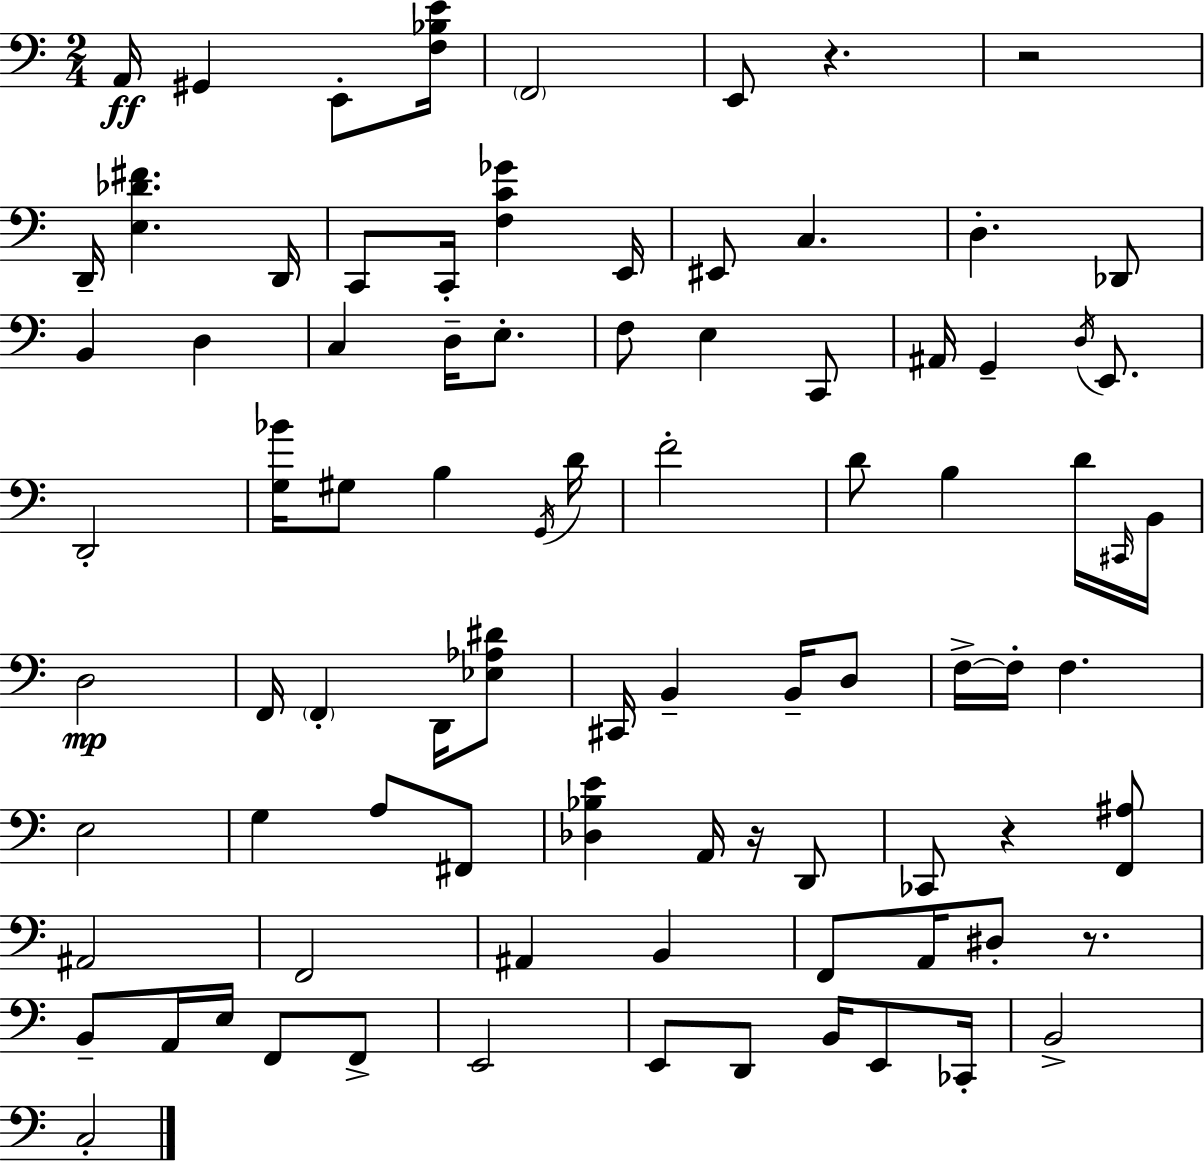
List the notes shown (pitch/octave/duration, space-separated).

A2/s G#2/q E2/e [F3,Bb3,E4]/s F2/h E2/e R/q. R/h D2/s [E3,Db4,F#4]/q. D2/s C2/e C2/s [F3,C4,Gb4]/q E2/s E#2/e C3/q. D3/q. Db2/e B2/q D3/q C3/q D3/s E3/e. F3/e E3/q C2/e A#2/s G2/q {D3/s} E2/e. D2/h [G3,Bb4]/s G#3/e B3/q {G2/s} D4/s F4/h D4/e B3/q D4/s {C#2/s} B2/s D3/h F2/s F2/q D2/s [Eb3,Ab3,D#4]/e C#2/s B2/q B2/s D3/e F3/s F3/s F3/q. E3/h G3/q A3/e F#2/e [Db3,Bb3,E4]/q A2/s R/s D2/e Cb2/e R/q [F2,A#3]/e A#2/h F2/h A#2/q B2/q F2/e A2/s D#3/e R/e. B2/e A2/s E3/s F2/e F2/e E2/h E2/e D2/e B2/s E2/e Cb2/s B2/h C3/h